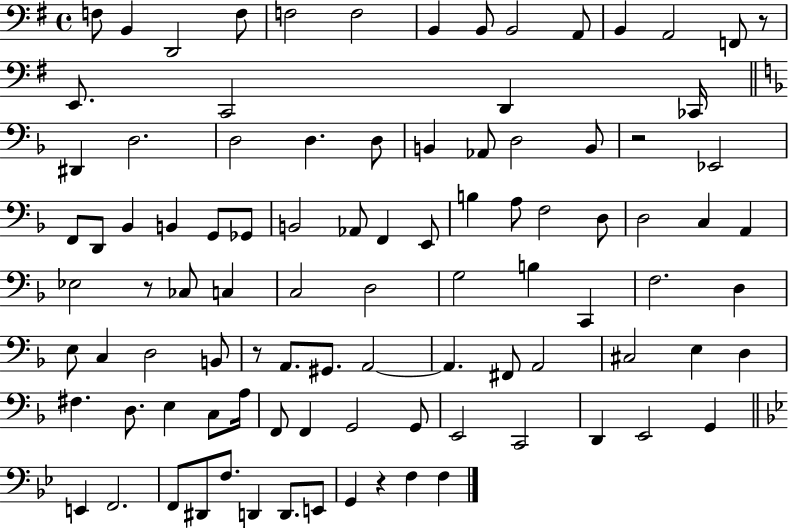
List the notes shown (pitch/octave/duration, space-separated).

F3/e B2/q D2/h F3/e F3/h F3/h B2/q B2/e B2/h A2/e B2/q A2/h F2/e R/e E2/e. C2/h D2/q Cb2/s D#2/q D3/h. D3/h D3/q. D3/e B2/q Ab2/e D3/h B2/e R/h Eb2/h F2/e D2/e Bb2/q B2/q G2/e Gb2/e B2/h Ab2/e F2/q E2/e B3/q A3/e F3/h D3/e D3/h C3/q A2/q Eb3/h R/e Cb3/e C3/q C3/h D3/h G3/h B3/q C2/q F3/h. D3/q E3/e C3/q D3/h B2/e R/e A2/e. G#2/e. A2/h A2/q. F#2/e A2/h C#3/h E3/q D3/q F#3/q. D3/e. E3/q C3/e A3/s F2/e F2/q G2/h G2/e E2/h C2/h D2/q E2/h G2/q E2/q F2/h. F2/e D#2/e F3/e. D2/q D2/e. E2/e G2/q R/q F3/q F3/q